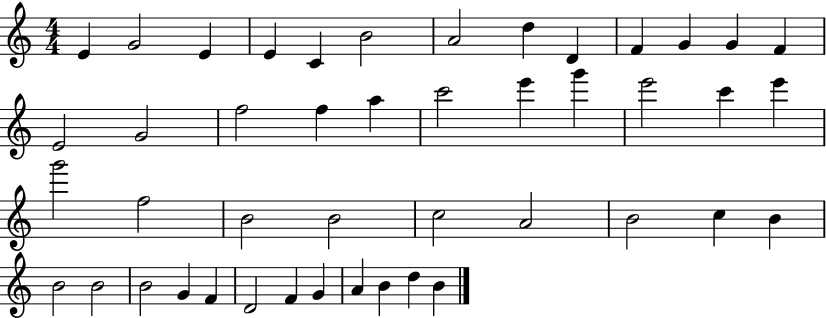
E4/q G4/h E4/q E4/q C4/q B4/h A4/h D5/q D4/q F4/q G4/q G4/q F4/q E4/h G4/h F5/h F5/q A5/q C6/h E6/q G6/q E6/h C6/q E6/q G6/h F5/h B4/h B4/h C5/h A4/h B4/h C5/q B4/q B4/h B4/h B4/h G4/q F4/q D4/h F4/q G4/q A4/q B4/q D5/q B4/q